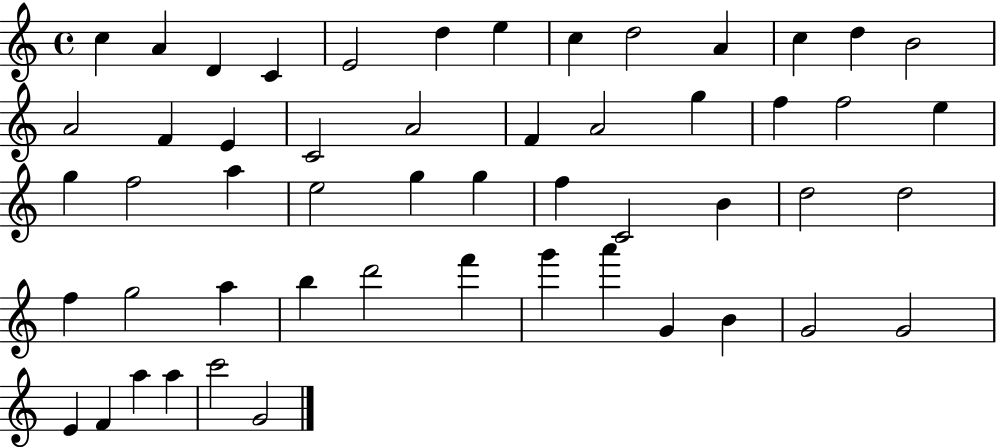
X:1
T:
M:C
L:1/8
K:C
c2 A2 D2 C2 | E4 d2 e2 | c2 d4 A2 | c2 d2 B4 |
A4 F2 E2 | C4 A4 | F2 A4 g2 | f2 f4 e2 |
g2 f4 a2 | e4 g2 g2 | f2 C4 B2 | d4 d4 |
f2 g4 a2 | b2 d'4 f'2 | g'2 a'2 G2 B2 | G4 G4 |
E2 F2 a2 a2 | c'4 G4 |]